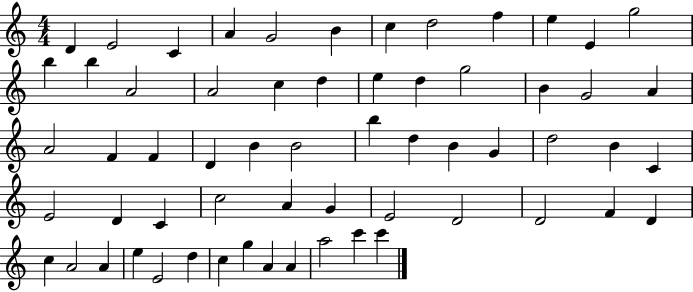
D4/q E4/h C4/q A4/q G4/h B4/q C5/q D5/h F5/q E5/q E4/q G5/h B5/q B5/q A4/h A4/h C5/q D5/q E5/q D5/q G5/h B4/q G4/h A4/q A4/h F4/q F4/q D4/q B4/q B4/h B5/q D5/q B4/q G4/q D5/h B4/q C4/q E4/h D4/q C4/q C5/h A4/q G4/q E4/h D4/h D4/h F4/q D4/q C5/q A4/h A4/q E5/q E4/h D5/q C5/q G5/q A4/q A4/q A5/h C6/q C6/q